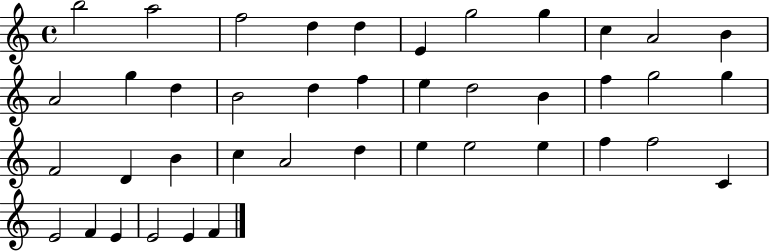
{
  \clef treble
  \time 4/4
  \defaultTimeSignature
  \key c \major
  b''2 a''2 | f''2 d''4 d''4 | e'4 g''2 g''4 | c''4 a'2 b'4 | \break a'2 g''4 d''4 | b'2 d''4 f''4 | e''4 d''2 b'4 | f''4 g''2 g''4 | \break f'2 d'4 b'4 | c''4 a'2 d''4 | e''4 e''2 e''4 | f''4 f''2 c'4 | \break e'2 f'4 e'4 | e'2 e'4 f'4 | \bar "|."
}